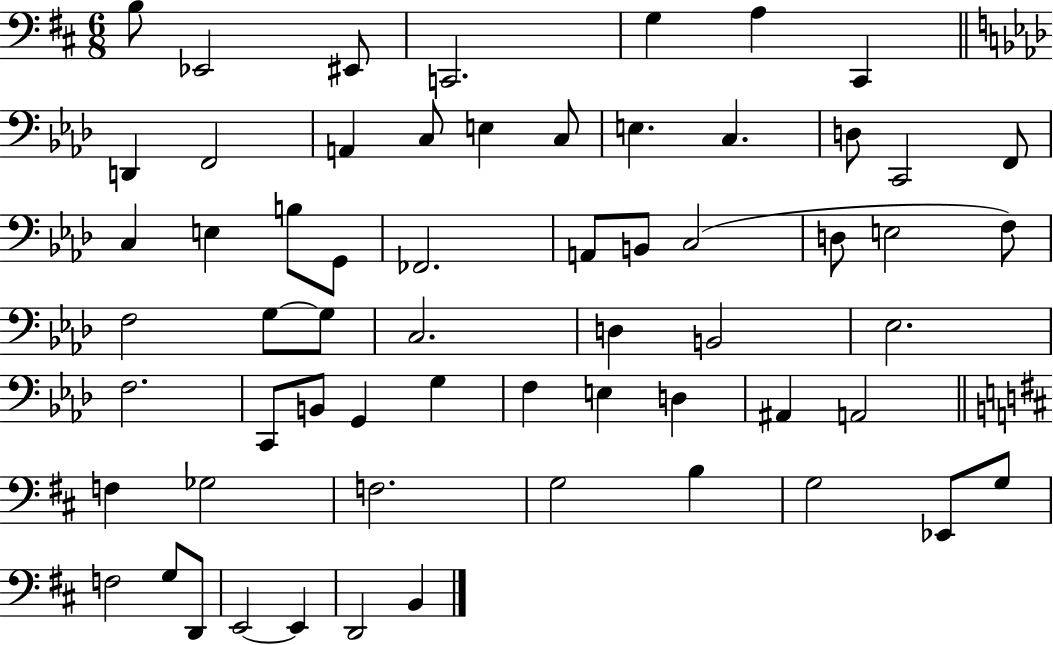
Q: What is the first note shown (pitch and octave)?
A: B3